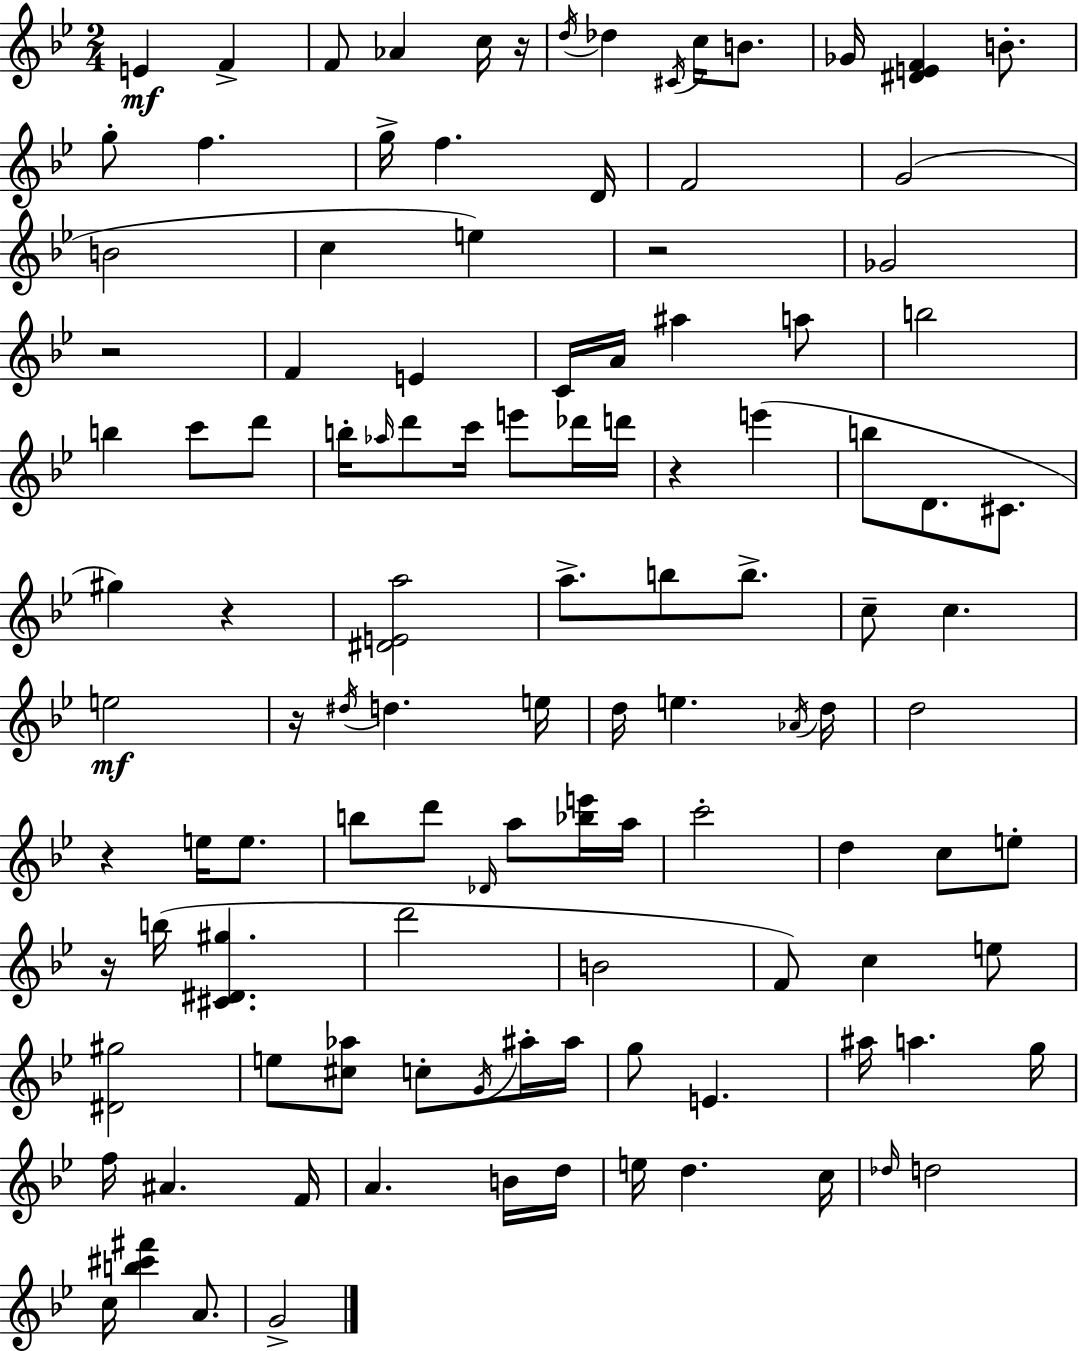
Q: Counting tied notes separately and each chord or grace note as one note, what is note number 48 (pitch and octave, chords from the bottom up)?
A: A5